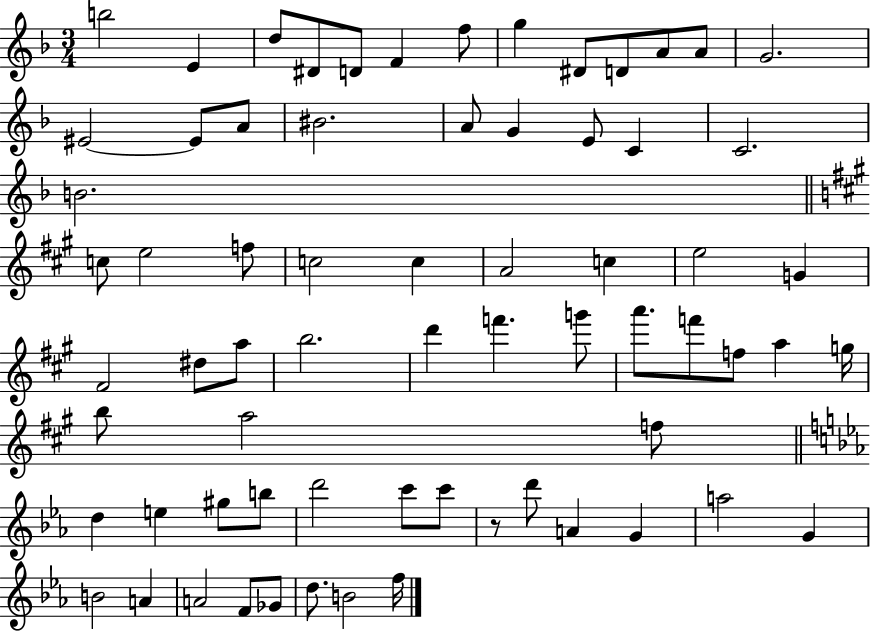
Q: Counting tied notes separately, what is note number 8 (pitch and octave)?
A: G5